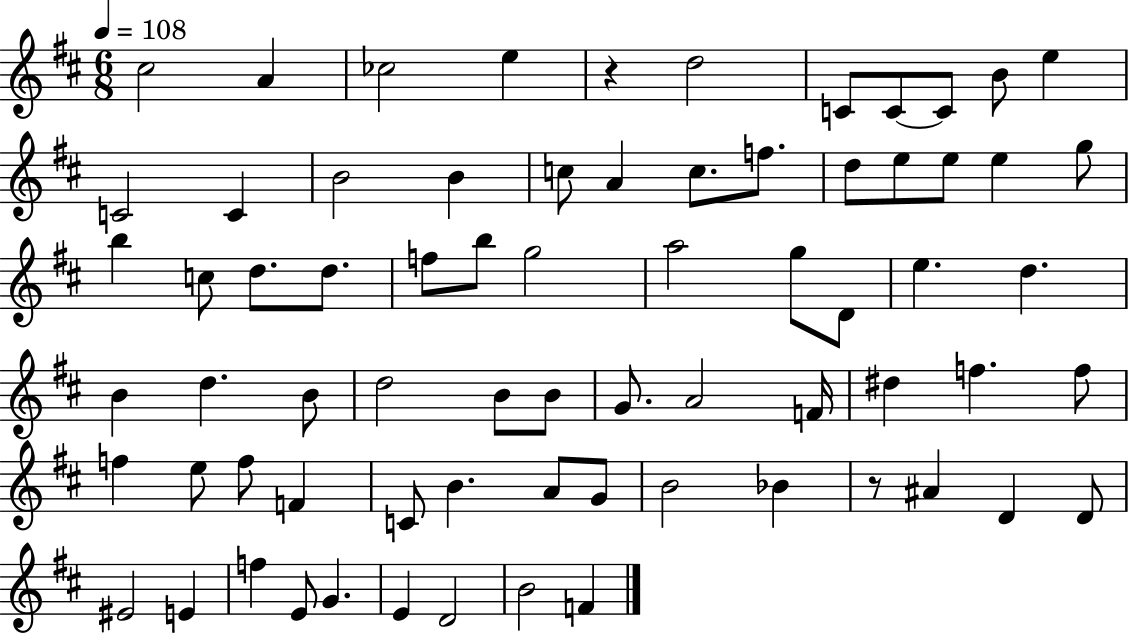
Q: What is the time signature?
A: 6/8